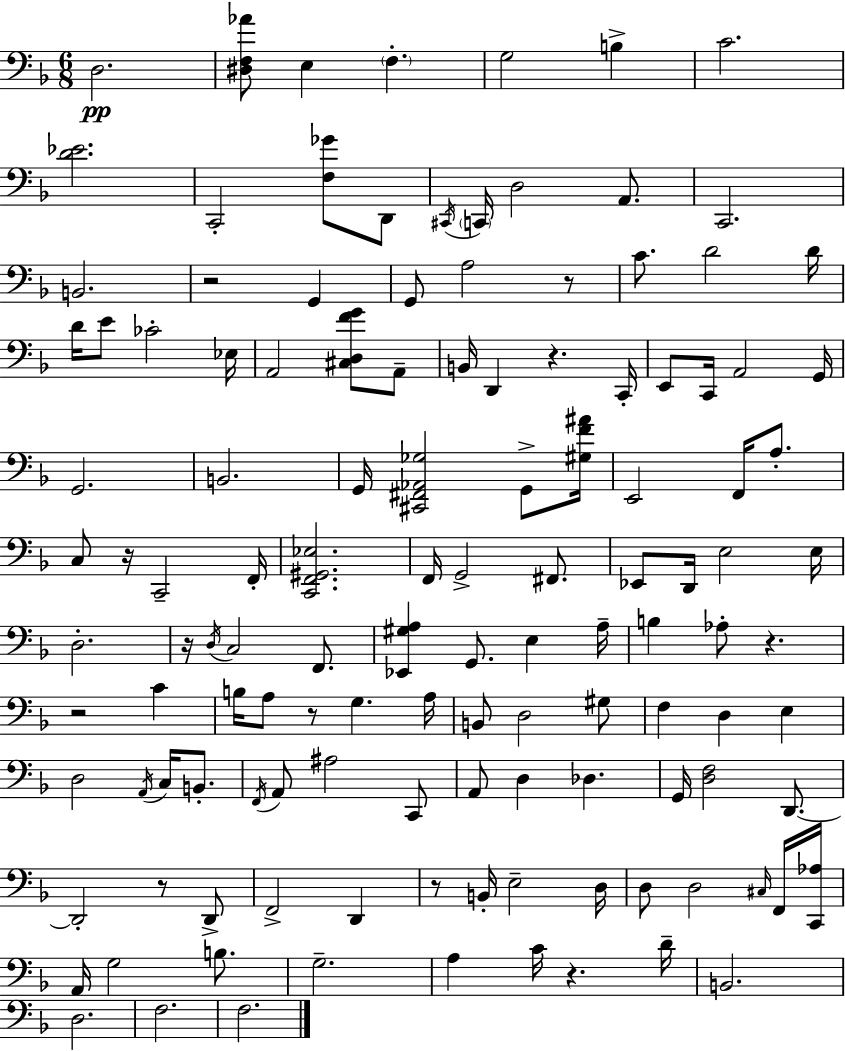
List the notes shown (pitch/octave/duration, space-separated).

D3/h. [D#3,F3,Ab4]/e E3/q F3/q. G3/h B3/q C4/h. [D4,Eb4]/h. C2/h [F3,Gb4]/e D2/e {C#2/s} C2/s D3/h A2/e. C2/h. B2/h. R/h G2/q G2/e A3/h R/e C4/e. D4/h D4/s D4/s E4/e Cb4/h Eb3/s A2/h [C#3,D3,F4,G4]/e A2/e B2/s D2/q R/q. C2/s E2/e C2/s A2/h G2/s G2/h. B2/h. G2/s [C#2,F#2,Ab2,Gb3]/h G2/e [G#3,F4,A#4]/s E2/h F2/s A3/e. C3/e R/s C2/h F2/s [C2,F2,G#2,Eb3]/h. F2/s G2/h F#2/e. Eb2/e D2/s E3/h E3/s D3/h. R/s {D3/s} C3/h F2/e. [Eb2,G#3,A3]/q G2/e. E3/q A3/s B3/q Ab3/e R/q. R/h C4/q B3/s A3/e R/e G3/q. A3/s B2/e D3/h G#3/e F3/q D3/q E3/q D3/h {A2/s} C3/s B2/e. {F2/s} A2/e A#3/h C2/e A2/e D3/q Db3/q. G2/s [D3,F3]/h D2/e. D2/h R/e D2/e F2/h D2/q R/e B2/s E3/h D3/s D3/e D3/h {C#3/s} F2/s [C2,Ab3]/s A2/s G3/h B3/e. G3/h. A3/q C4/s R/q. D4/s B2/h. D3/h. F3/h. F3/h.